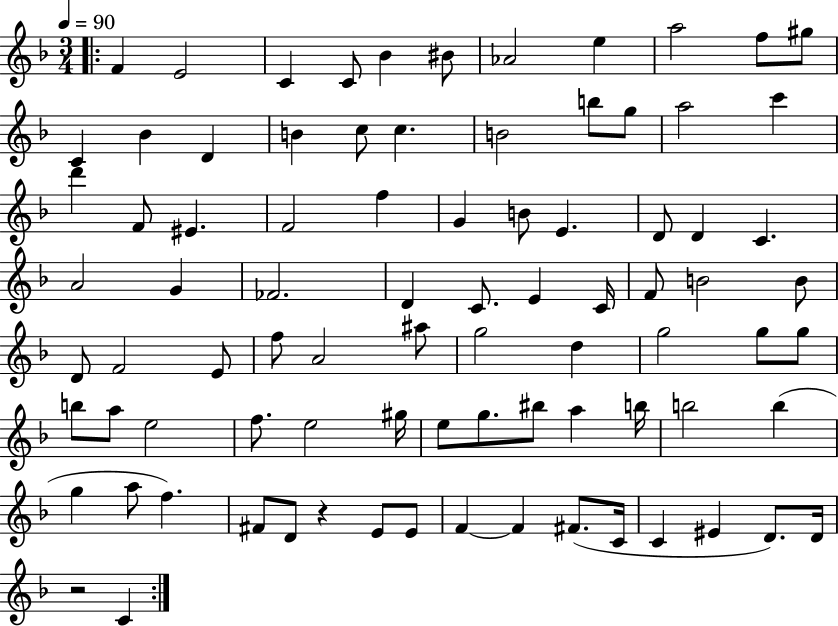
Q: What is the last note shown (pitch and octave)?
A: C4